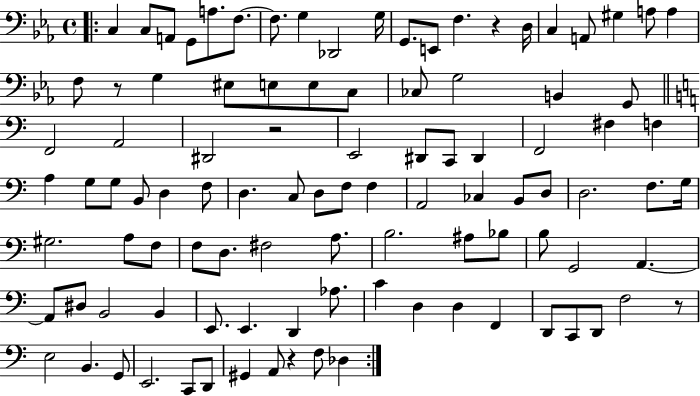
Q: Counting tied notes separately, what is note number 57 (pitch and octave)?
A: G3